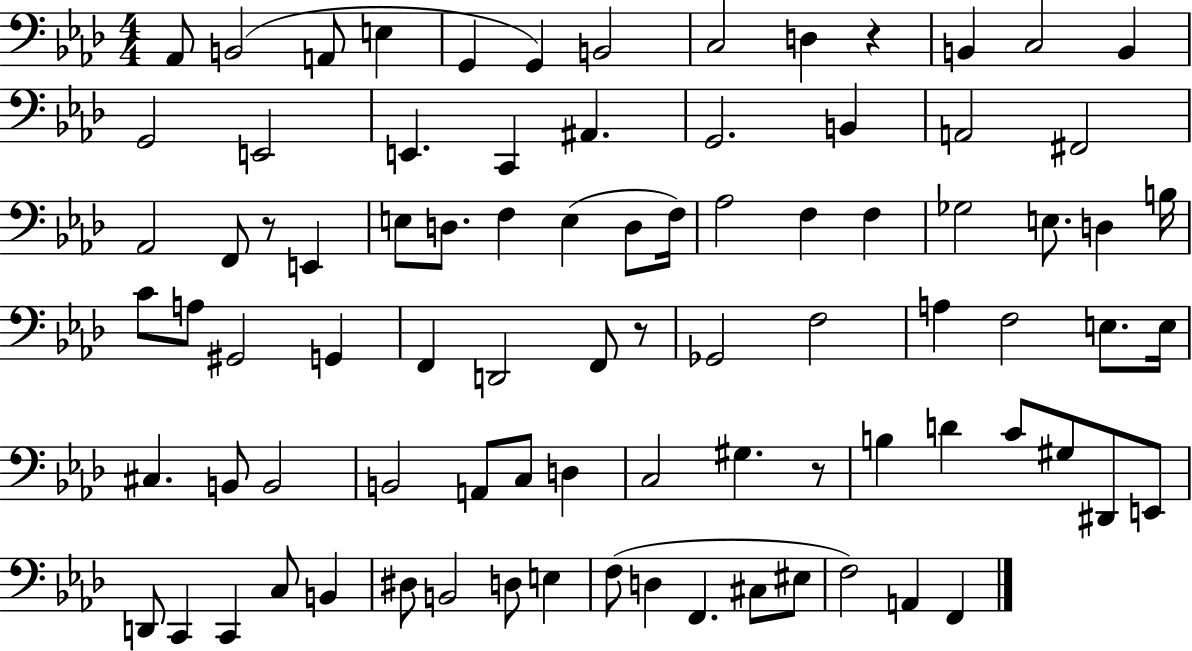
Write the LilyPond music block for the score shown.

{
  \clef bass
  \numericTimeSignature
  \time 4/4
  \key aes \major
  aes,8 b,2( a,8 e4 | g,4 g,4) b,2 | c2 d4 r4 | b,4 c2 b,4 | \break g,2 e,2 | e,4. c,4 ais,4. | g,2. b,4 | a,2 fis,2 | \break aes,2 f,8 r8 e,4 | e8 d8. f4 e4( d8 f16) | aes2 f4 f4 | ges2 e8. d4 b16 | \break c'8 a8 gis,2 g,4 | f,4 d,2 f,8 r8 | ges,2 f2 | a4 f2 e8. e16 | \break cis4. b,8 b,2 | b,2 a,8 c8 d4 | c2 gis4. r8 | b4 d'4 c'8 gis8 dis,8 e,8 | \break d,8 c,4 c,4 c8 b,4 | dis8 b,2 d8 e4 | f8( d4 f,4. cis8 eis8 | f2) a,4 f,4 | \break \bar "|."
}